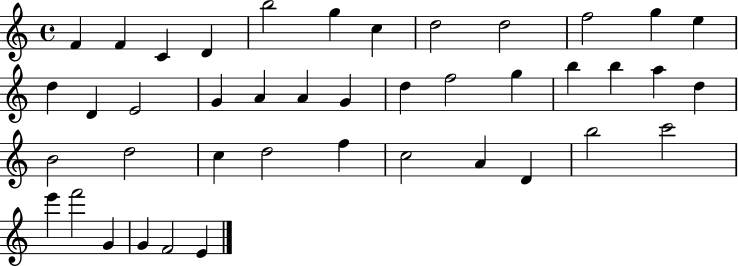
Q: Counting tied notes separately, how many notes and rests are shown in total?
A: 42